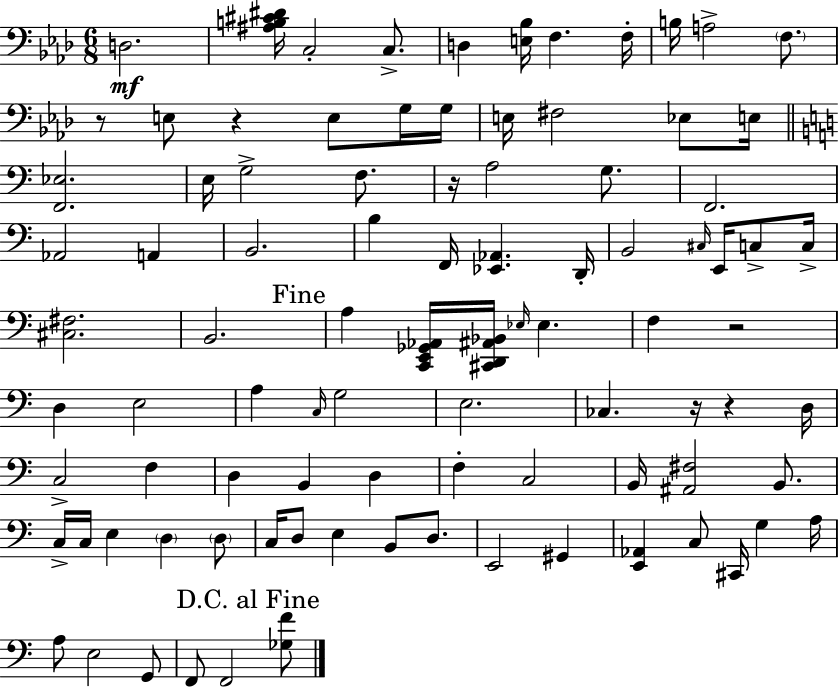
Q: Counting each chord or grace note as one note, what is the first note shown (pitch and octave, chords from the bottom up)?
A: D3